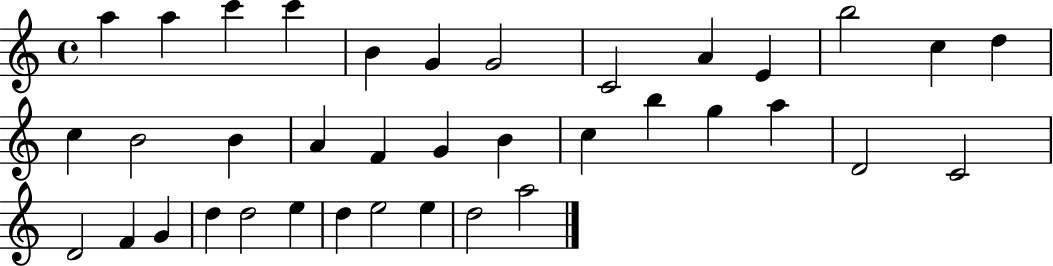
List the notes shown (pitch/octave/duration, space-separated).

A5/q A5/q C6/q C6/q B4/q G4/q G4/h C4/h A4/q E4/q B5/h C5/q D5/q C5/q B4/h B4/q A4/q F4/q G4/q B4/q C5/q B5/q G5/q A5/q D4/h C4/h D4/h F4/q G4/q D5/q D5/h E5/q D5/q E5/h E5/q D5/h A5/h